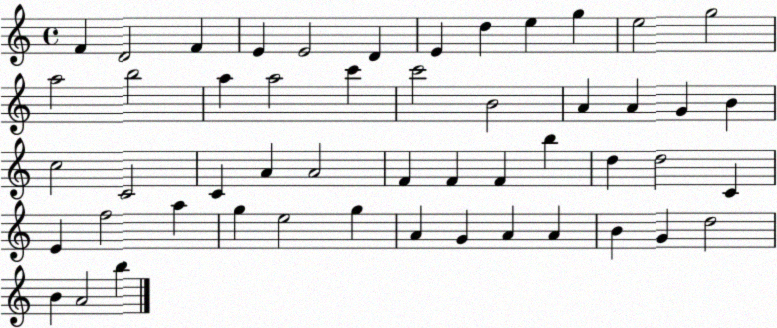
X:1
T:
M:C
L:1/8
K:C
F2 D4 F2 | E2 E4 D2 | E2 d2 e2 g2 | e4 g4 |
a4 b4 | a2 a4 c'2 | c'4 B4 | A2 A2 G2 B2 |
c4 C4 | C2 A2 A4 | F2 F2 F2 b2 | d2 d4 C2 |
E2 f4 a2 | g2 e4 g2 | A2 G2 A2 A2 | B2 G2 d4 |
B2 A4 b2 |]